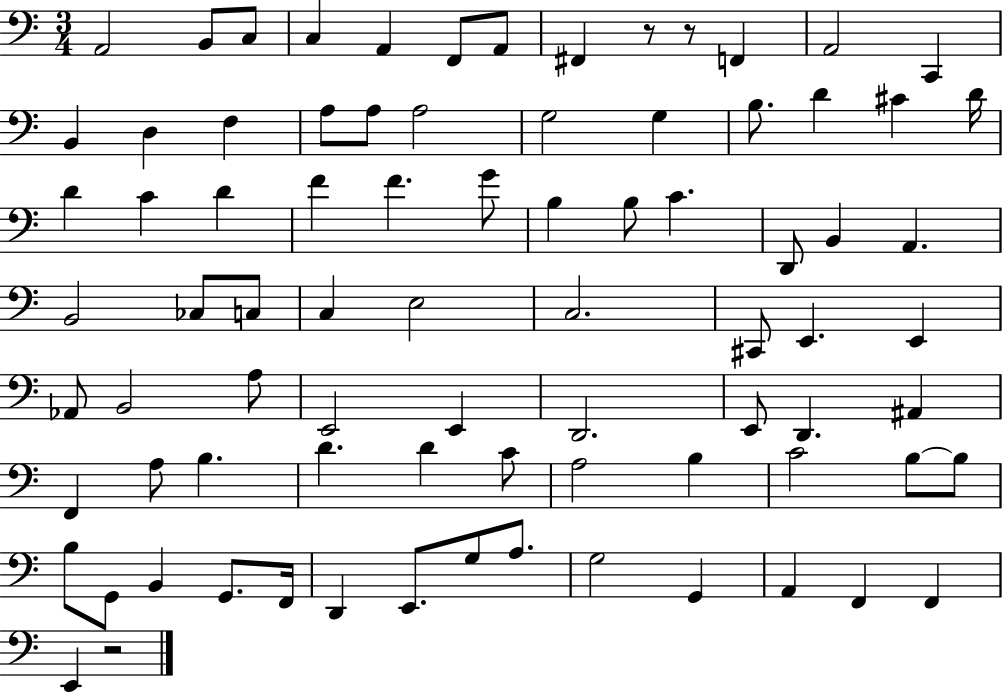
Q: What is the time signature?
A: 3/4